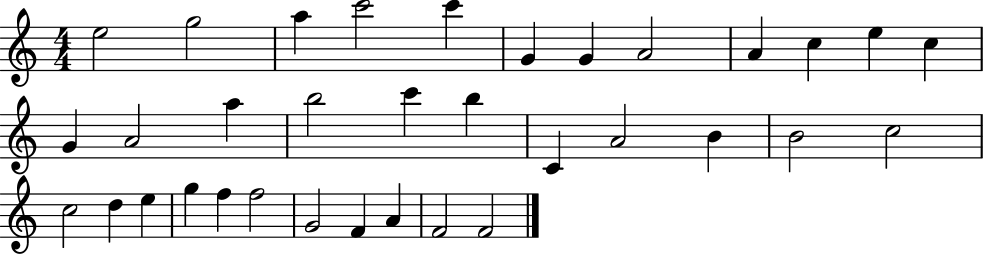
E5/h G5/h A5/q C6/h C6/q G4/q G4/q A4/h A4/q C5/q E5/q C5/q G4/q A4/h A5/q B5/h C6/q B5/q C4/q A4/h B4/q B4/h C5/h C5/h D5/q E5/q G5/q F5/q F5/h G4/h F4/q A4/q F4/h F4/h